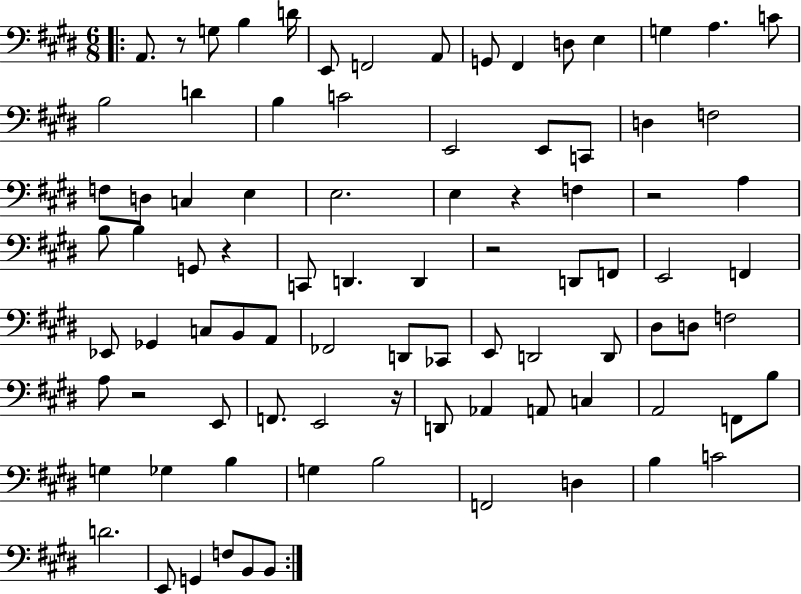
A2/e. R/e G3/e B3/q D4/s E2/e F2/h A2/e G2/e F#2/q D3/e E3/q G3/q A3/q. C4/e B3/h D4/q B3/q C4/h E2/h E2/e C2/e D3/q F3/h F3/e D3/e C3/q E3/q E3/h. E3/q R/q F3/q R/h A3/q B3/e B3/q G2/e R/q C2/e D2/q. D2/q R/h D2/e F2/e E2/h F2/q Eb2/e Gb2/q C3/e B2/e A2/e Fb2/h D2/e Cb2/e E2/e D2/h D2/e D#3/e D3/e F3/h A3/e R/h E2/e F2/e. E2/h R/s D2/e Ab2/q A2/e C3/q A2/h F2/e B3/e G3/q Gb3/q B3/q G3/q B3/h F2/h D3/q B3/q C4/h D4/h. E2/e G2/q F3/e B2/e B2/e